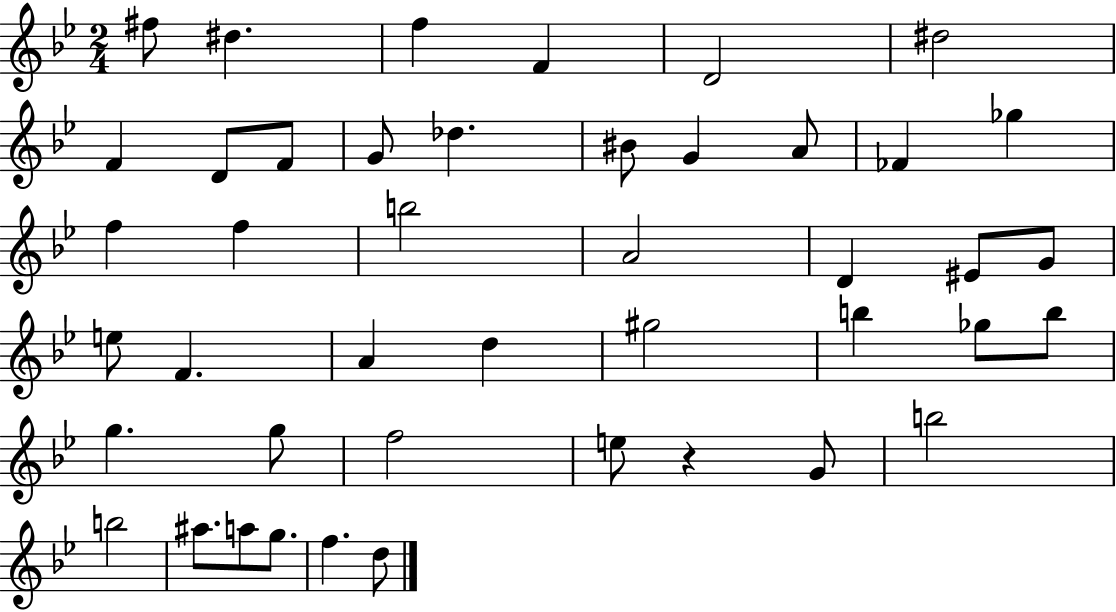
F#5/e D#5/q. F5/q F4/q D4/h D#5/h F4/q D4/e F4/e G4/e Db5/q. B#4/e G4/q A4/e Fb4/q Gb5/q F5/q F5/q B5/h A4/h D4/q E#4/e G4/e E5/e F4/q. A4/q D5/q G#5/h B5/q Gb5/e B5/e G5/q. G5/e F5/h E5/e R/q G4/e B5/h B5/h A#5/e. A5/e G5/e. F5/q. D5/e